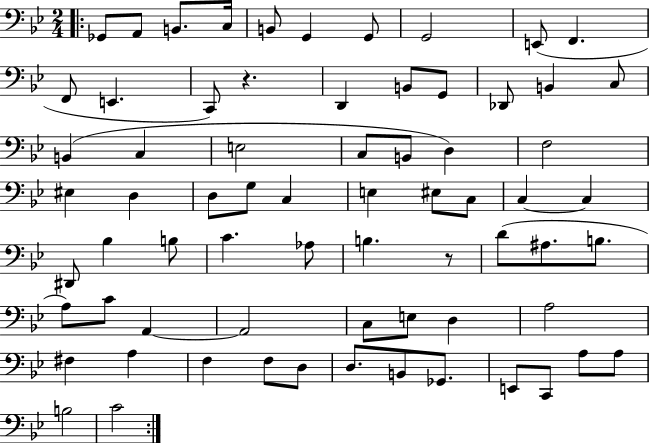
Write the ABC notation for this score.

X:1
T:
M:2/4
L:1/8
K:Bb clef=bass
|: _G,, A,, =B,,3/2 C,/2 | =B,, G,,2 G,, | G,,4 | (=E,, F,,3 |
F,, =E,,3 | C,,) z3 | D,,2 =B,, G,, | _D,, =B,,2 C, |
(=B,,2 C,2 | =E,4 | C, =B,, D,2) | F,4 |
^E,2 D,2 | D, G, C,2 | =E,2 ^E, C, | C,2- C,2 |
^D,, B,2 =B, | C3 _A, | =B,3 z | (D ^A,3/2 =B,3/2 |
A,) C A,,2- | A,,4 | C, =E, D,2 | A,4 |
^F,2 A,2 | F,2 F, D, | D,3/2 =B,, _G,,3/2 | =E,, C,, A, A, |
=B,4 | C4 :|